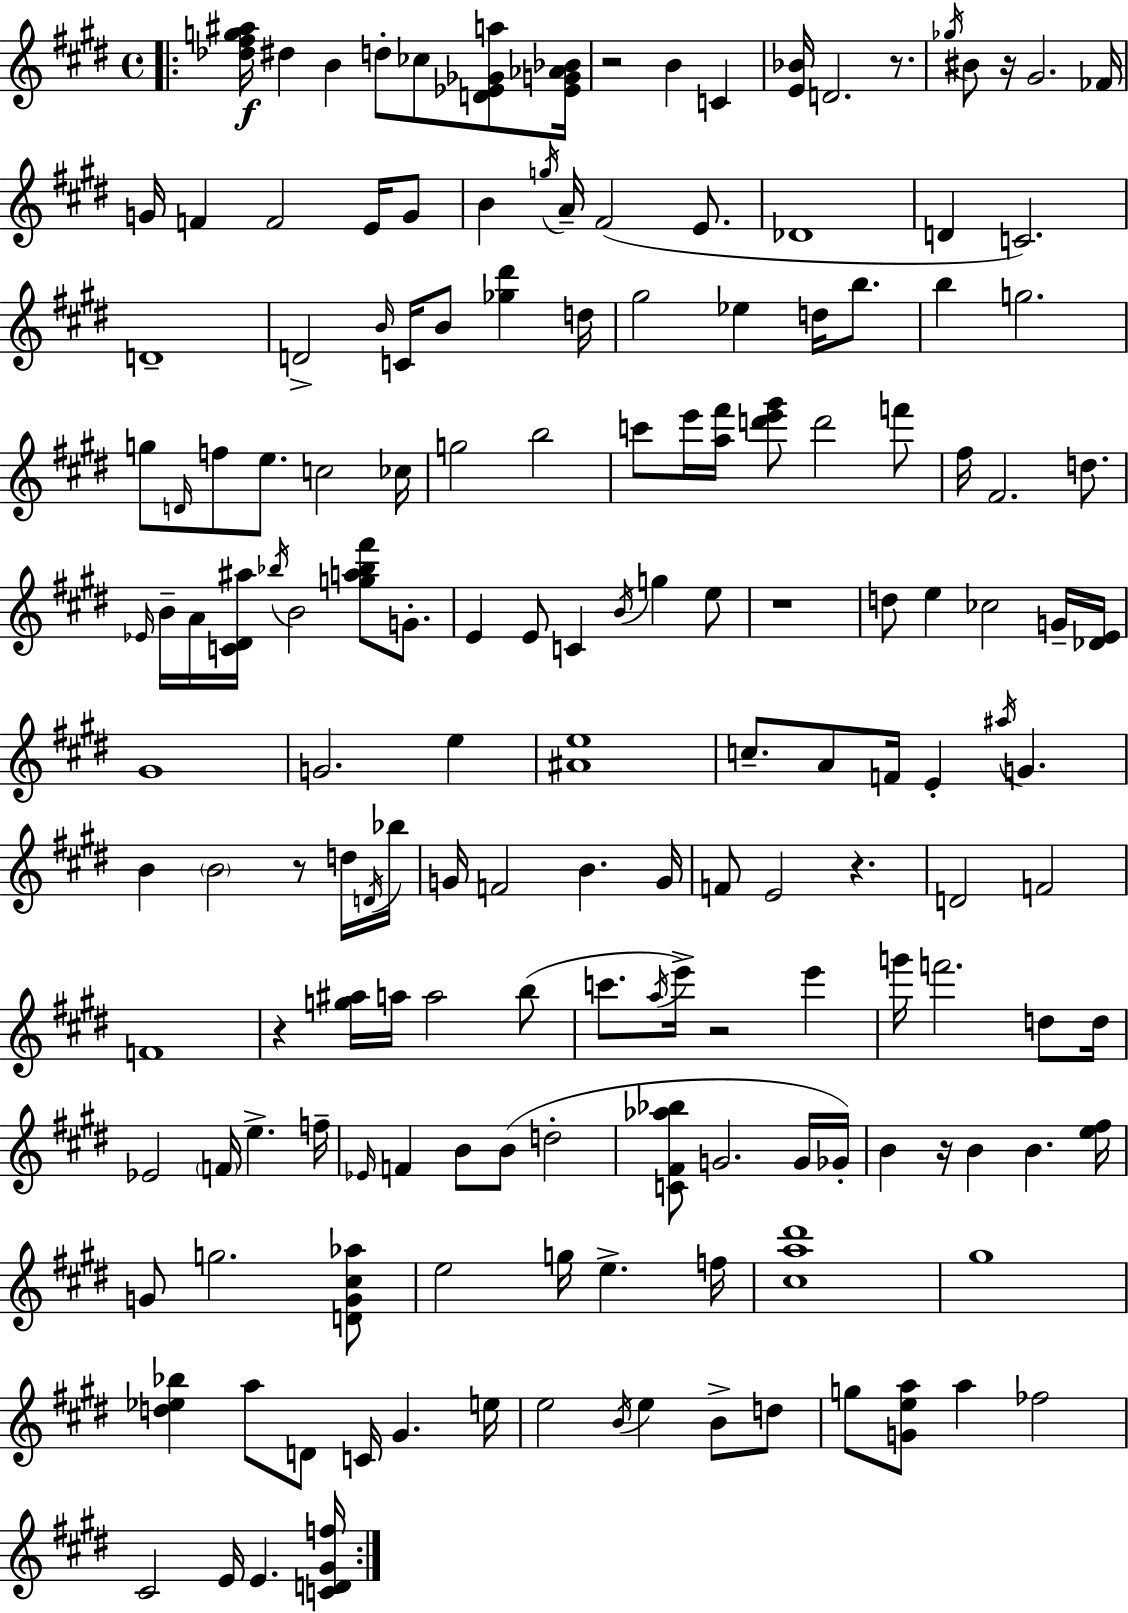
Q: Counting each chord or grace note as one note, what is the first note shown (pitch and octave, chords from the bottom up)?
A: [Db5,F#5,G5,A#5]